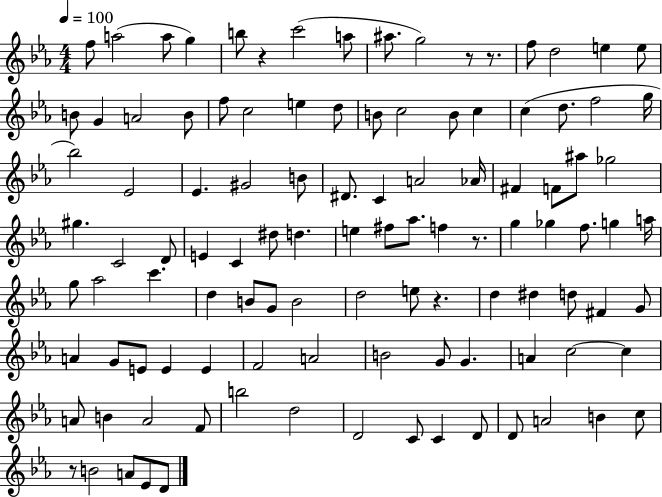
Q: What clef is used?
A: treble